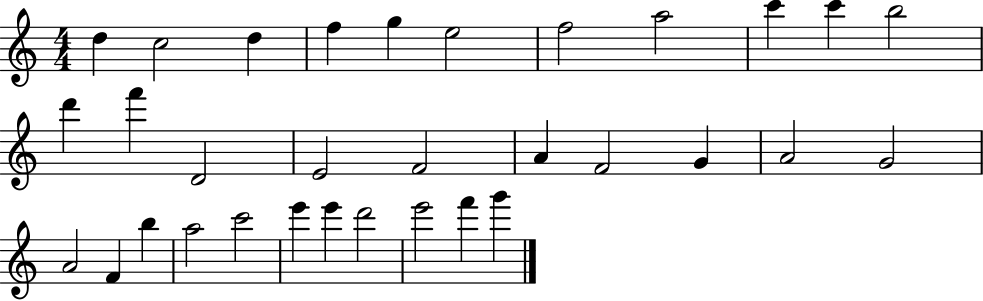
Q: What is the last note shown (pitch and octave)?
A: G6